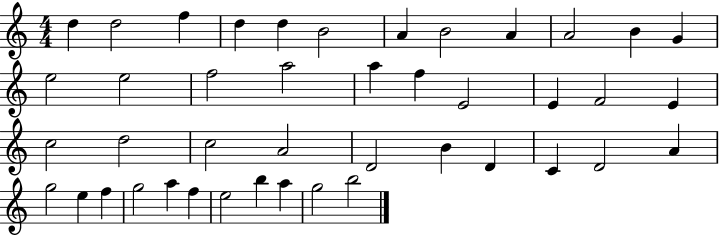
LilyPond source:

{
  \clef treble
  \numericTimeSignature
  \time 4/4
  \key c \major
  d''4 d''2 f''4 | d''4 d''4 b'2 | a'4 b'2 a'4 | a'2 b'4 g'4 | \break e''2 e''2 | f''2 a''2 | a''4 f''4 e'2 | e'4 f'2 e'4 | \break c''2 d''2 | c''2 a'2 | d'2 b'4 d'4 | c'4 d'2 a'4 | \break g''2 e''4 f''4 | g''2 a''4 f''4 | e''2 b''4 a''4 | g''2 b''2 | \break \bar "|."
}